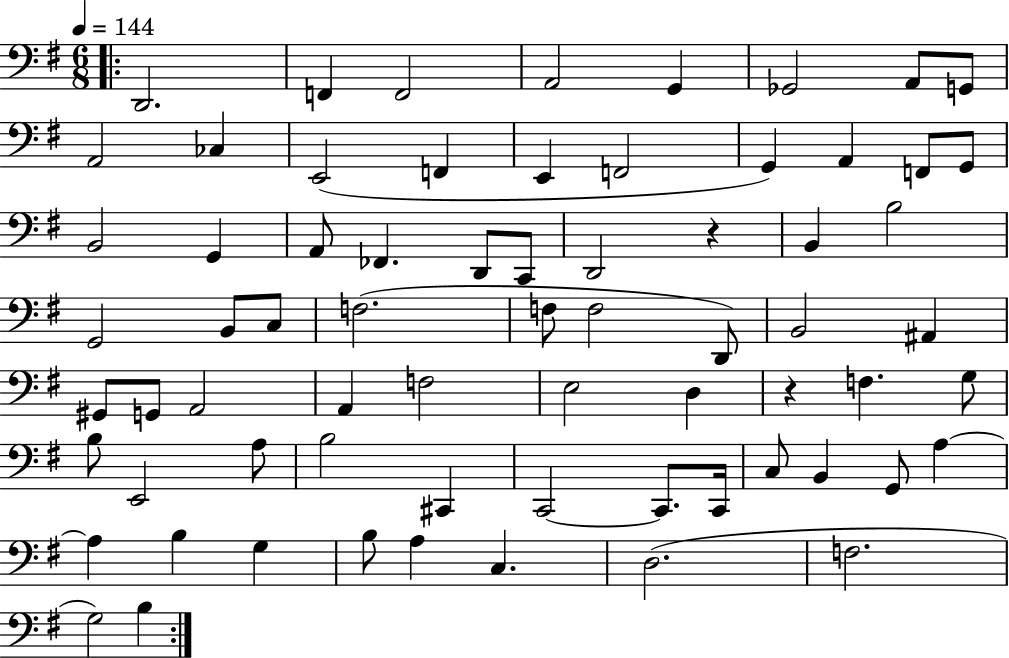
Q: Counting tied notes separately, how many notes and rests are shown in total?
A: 69